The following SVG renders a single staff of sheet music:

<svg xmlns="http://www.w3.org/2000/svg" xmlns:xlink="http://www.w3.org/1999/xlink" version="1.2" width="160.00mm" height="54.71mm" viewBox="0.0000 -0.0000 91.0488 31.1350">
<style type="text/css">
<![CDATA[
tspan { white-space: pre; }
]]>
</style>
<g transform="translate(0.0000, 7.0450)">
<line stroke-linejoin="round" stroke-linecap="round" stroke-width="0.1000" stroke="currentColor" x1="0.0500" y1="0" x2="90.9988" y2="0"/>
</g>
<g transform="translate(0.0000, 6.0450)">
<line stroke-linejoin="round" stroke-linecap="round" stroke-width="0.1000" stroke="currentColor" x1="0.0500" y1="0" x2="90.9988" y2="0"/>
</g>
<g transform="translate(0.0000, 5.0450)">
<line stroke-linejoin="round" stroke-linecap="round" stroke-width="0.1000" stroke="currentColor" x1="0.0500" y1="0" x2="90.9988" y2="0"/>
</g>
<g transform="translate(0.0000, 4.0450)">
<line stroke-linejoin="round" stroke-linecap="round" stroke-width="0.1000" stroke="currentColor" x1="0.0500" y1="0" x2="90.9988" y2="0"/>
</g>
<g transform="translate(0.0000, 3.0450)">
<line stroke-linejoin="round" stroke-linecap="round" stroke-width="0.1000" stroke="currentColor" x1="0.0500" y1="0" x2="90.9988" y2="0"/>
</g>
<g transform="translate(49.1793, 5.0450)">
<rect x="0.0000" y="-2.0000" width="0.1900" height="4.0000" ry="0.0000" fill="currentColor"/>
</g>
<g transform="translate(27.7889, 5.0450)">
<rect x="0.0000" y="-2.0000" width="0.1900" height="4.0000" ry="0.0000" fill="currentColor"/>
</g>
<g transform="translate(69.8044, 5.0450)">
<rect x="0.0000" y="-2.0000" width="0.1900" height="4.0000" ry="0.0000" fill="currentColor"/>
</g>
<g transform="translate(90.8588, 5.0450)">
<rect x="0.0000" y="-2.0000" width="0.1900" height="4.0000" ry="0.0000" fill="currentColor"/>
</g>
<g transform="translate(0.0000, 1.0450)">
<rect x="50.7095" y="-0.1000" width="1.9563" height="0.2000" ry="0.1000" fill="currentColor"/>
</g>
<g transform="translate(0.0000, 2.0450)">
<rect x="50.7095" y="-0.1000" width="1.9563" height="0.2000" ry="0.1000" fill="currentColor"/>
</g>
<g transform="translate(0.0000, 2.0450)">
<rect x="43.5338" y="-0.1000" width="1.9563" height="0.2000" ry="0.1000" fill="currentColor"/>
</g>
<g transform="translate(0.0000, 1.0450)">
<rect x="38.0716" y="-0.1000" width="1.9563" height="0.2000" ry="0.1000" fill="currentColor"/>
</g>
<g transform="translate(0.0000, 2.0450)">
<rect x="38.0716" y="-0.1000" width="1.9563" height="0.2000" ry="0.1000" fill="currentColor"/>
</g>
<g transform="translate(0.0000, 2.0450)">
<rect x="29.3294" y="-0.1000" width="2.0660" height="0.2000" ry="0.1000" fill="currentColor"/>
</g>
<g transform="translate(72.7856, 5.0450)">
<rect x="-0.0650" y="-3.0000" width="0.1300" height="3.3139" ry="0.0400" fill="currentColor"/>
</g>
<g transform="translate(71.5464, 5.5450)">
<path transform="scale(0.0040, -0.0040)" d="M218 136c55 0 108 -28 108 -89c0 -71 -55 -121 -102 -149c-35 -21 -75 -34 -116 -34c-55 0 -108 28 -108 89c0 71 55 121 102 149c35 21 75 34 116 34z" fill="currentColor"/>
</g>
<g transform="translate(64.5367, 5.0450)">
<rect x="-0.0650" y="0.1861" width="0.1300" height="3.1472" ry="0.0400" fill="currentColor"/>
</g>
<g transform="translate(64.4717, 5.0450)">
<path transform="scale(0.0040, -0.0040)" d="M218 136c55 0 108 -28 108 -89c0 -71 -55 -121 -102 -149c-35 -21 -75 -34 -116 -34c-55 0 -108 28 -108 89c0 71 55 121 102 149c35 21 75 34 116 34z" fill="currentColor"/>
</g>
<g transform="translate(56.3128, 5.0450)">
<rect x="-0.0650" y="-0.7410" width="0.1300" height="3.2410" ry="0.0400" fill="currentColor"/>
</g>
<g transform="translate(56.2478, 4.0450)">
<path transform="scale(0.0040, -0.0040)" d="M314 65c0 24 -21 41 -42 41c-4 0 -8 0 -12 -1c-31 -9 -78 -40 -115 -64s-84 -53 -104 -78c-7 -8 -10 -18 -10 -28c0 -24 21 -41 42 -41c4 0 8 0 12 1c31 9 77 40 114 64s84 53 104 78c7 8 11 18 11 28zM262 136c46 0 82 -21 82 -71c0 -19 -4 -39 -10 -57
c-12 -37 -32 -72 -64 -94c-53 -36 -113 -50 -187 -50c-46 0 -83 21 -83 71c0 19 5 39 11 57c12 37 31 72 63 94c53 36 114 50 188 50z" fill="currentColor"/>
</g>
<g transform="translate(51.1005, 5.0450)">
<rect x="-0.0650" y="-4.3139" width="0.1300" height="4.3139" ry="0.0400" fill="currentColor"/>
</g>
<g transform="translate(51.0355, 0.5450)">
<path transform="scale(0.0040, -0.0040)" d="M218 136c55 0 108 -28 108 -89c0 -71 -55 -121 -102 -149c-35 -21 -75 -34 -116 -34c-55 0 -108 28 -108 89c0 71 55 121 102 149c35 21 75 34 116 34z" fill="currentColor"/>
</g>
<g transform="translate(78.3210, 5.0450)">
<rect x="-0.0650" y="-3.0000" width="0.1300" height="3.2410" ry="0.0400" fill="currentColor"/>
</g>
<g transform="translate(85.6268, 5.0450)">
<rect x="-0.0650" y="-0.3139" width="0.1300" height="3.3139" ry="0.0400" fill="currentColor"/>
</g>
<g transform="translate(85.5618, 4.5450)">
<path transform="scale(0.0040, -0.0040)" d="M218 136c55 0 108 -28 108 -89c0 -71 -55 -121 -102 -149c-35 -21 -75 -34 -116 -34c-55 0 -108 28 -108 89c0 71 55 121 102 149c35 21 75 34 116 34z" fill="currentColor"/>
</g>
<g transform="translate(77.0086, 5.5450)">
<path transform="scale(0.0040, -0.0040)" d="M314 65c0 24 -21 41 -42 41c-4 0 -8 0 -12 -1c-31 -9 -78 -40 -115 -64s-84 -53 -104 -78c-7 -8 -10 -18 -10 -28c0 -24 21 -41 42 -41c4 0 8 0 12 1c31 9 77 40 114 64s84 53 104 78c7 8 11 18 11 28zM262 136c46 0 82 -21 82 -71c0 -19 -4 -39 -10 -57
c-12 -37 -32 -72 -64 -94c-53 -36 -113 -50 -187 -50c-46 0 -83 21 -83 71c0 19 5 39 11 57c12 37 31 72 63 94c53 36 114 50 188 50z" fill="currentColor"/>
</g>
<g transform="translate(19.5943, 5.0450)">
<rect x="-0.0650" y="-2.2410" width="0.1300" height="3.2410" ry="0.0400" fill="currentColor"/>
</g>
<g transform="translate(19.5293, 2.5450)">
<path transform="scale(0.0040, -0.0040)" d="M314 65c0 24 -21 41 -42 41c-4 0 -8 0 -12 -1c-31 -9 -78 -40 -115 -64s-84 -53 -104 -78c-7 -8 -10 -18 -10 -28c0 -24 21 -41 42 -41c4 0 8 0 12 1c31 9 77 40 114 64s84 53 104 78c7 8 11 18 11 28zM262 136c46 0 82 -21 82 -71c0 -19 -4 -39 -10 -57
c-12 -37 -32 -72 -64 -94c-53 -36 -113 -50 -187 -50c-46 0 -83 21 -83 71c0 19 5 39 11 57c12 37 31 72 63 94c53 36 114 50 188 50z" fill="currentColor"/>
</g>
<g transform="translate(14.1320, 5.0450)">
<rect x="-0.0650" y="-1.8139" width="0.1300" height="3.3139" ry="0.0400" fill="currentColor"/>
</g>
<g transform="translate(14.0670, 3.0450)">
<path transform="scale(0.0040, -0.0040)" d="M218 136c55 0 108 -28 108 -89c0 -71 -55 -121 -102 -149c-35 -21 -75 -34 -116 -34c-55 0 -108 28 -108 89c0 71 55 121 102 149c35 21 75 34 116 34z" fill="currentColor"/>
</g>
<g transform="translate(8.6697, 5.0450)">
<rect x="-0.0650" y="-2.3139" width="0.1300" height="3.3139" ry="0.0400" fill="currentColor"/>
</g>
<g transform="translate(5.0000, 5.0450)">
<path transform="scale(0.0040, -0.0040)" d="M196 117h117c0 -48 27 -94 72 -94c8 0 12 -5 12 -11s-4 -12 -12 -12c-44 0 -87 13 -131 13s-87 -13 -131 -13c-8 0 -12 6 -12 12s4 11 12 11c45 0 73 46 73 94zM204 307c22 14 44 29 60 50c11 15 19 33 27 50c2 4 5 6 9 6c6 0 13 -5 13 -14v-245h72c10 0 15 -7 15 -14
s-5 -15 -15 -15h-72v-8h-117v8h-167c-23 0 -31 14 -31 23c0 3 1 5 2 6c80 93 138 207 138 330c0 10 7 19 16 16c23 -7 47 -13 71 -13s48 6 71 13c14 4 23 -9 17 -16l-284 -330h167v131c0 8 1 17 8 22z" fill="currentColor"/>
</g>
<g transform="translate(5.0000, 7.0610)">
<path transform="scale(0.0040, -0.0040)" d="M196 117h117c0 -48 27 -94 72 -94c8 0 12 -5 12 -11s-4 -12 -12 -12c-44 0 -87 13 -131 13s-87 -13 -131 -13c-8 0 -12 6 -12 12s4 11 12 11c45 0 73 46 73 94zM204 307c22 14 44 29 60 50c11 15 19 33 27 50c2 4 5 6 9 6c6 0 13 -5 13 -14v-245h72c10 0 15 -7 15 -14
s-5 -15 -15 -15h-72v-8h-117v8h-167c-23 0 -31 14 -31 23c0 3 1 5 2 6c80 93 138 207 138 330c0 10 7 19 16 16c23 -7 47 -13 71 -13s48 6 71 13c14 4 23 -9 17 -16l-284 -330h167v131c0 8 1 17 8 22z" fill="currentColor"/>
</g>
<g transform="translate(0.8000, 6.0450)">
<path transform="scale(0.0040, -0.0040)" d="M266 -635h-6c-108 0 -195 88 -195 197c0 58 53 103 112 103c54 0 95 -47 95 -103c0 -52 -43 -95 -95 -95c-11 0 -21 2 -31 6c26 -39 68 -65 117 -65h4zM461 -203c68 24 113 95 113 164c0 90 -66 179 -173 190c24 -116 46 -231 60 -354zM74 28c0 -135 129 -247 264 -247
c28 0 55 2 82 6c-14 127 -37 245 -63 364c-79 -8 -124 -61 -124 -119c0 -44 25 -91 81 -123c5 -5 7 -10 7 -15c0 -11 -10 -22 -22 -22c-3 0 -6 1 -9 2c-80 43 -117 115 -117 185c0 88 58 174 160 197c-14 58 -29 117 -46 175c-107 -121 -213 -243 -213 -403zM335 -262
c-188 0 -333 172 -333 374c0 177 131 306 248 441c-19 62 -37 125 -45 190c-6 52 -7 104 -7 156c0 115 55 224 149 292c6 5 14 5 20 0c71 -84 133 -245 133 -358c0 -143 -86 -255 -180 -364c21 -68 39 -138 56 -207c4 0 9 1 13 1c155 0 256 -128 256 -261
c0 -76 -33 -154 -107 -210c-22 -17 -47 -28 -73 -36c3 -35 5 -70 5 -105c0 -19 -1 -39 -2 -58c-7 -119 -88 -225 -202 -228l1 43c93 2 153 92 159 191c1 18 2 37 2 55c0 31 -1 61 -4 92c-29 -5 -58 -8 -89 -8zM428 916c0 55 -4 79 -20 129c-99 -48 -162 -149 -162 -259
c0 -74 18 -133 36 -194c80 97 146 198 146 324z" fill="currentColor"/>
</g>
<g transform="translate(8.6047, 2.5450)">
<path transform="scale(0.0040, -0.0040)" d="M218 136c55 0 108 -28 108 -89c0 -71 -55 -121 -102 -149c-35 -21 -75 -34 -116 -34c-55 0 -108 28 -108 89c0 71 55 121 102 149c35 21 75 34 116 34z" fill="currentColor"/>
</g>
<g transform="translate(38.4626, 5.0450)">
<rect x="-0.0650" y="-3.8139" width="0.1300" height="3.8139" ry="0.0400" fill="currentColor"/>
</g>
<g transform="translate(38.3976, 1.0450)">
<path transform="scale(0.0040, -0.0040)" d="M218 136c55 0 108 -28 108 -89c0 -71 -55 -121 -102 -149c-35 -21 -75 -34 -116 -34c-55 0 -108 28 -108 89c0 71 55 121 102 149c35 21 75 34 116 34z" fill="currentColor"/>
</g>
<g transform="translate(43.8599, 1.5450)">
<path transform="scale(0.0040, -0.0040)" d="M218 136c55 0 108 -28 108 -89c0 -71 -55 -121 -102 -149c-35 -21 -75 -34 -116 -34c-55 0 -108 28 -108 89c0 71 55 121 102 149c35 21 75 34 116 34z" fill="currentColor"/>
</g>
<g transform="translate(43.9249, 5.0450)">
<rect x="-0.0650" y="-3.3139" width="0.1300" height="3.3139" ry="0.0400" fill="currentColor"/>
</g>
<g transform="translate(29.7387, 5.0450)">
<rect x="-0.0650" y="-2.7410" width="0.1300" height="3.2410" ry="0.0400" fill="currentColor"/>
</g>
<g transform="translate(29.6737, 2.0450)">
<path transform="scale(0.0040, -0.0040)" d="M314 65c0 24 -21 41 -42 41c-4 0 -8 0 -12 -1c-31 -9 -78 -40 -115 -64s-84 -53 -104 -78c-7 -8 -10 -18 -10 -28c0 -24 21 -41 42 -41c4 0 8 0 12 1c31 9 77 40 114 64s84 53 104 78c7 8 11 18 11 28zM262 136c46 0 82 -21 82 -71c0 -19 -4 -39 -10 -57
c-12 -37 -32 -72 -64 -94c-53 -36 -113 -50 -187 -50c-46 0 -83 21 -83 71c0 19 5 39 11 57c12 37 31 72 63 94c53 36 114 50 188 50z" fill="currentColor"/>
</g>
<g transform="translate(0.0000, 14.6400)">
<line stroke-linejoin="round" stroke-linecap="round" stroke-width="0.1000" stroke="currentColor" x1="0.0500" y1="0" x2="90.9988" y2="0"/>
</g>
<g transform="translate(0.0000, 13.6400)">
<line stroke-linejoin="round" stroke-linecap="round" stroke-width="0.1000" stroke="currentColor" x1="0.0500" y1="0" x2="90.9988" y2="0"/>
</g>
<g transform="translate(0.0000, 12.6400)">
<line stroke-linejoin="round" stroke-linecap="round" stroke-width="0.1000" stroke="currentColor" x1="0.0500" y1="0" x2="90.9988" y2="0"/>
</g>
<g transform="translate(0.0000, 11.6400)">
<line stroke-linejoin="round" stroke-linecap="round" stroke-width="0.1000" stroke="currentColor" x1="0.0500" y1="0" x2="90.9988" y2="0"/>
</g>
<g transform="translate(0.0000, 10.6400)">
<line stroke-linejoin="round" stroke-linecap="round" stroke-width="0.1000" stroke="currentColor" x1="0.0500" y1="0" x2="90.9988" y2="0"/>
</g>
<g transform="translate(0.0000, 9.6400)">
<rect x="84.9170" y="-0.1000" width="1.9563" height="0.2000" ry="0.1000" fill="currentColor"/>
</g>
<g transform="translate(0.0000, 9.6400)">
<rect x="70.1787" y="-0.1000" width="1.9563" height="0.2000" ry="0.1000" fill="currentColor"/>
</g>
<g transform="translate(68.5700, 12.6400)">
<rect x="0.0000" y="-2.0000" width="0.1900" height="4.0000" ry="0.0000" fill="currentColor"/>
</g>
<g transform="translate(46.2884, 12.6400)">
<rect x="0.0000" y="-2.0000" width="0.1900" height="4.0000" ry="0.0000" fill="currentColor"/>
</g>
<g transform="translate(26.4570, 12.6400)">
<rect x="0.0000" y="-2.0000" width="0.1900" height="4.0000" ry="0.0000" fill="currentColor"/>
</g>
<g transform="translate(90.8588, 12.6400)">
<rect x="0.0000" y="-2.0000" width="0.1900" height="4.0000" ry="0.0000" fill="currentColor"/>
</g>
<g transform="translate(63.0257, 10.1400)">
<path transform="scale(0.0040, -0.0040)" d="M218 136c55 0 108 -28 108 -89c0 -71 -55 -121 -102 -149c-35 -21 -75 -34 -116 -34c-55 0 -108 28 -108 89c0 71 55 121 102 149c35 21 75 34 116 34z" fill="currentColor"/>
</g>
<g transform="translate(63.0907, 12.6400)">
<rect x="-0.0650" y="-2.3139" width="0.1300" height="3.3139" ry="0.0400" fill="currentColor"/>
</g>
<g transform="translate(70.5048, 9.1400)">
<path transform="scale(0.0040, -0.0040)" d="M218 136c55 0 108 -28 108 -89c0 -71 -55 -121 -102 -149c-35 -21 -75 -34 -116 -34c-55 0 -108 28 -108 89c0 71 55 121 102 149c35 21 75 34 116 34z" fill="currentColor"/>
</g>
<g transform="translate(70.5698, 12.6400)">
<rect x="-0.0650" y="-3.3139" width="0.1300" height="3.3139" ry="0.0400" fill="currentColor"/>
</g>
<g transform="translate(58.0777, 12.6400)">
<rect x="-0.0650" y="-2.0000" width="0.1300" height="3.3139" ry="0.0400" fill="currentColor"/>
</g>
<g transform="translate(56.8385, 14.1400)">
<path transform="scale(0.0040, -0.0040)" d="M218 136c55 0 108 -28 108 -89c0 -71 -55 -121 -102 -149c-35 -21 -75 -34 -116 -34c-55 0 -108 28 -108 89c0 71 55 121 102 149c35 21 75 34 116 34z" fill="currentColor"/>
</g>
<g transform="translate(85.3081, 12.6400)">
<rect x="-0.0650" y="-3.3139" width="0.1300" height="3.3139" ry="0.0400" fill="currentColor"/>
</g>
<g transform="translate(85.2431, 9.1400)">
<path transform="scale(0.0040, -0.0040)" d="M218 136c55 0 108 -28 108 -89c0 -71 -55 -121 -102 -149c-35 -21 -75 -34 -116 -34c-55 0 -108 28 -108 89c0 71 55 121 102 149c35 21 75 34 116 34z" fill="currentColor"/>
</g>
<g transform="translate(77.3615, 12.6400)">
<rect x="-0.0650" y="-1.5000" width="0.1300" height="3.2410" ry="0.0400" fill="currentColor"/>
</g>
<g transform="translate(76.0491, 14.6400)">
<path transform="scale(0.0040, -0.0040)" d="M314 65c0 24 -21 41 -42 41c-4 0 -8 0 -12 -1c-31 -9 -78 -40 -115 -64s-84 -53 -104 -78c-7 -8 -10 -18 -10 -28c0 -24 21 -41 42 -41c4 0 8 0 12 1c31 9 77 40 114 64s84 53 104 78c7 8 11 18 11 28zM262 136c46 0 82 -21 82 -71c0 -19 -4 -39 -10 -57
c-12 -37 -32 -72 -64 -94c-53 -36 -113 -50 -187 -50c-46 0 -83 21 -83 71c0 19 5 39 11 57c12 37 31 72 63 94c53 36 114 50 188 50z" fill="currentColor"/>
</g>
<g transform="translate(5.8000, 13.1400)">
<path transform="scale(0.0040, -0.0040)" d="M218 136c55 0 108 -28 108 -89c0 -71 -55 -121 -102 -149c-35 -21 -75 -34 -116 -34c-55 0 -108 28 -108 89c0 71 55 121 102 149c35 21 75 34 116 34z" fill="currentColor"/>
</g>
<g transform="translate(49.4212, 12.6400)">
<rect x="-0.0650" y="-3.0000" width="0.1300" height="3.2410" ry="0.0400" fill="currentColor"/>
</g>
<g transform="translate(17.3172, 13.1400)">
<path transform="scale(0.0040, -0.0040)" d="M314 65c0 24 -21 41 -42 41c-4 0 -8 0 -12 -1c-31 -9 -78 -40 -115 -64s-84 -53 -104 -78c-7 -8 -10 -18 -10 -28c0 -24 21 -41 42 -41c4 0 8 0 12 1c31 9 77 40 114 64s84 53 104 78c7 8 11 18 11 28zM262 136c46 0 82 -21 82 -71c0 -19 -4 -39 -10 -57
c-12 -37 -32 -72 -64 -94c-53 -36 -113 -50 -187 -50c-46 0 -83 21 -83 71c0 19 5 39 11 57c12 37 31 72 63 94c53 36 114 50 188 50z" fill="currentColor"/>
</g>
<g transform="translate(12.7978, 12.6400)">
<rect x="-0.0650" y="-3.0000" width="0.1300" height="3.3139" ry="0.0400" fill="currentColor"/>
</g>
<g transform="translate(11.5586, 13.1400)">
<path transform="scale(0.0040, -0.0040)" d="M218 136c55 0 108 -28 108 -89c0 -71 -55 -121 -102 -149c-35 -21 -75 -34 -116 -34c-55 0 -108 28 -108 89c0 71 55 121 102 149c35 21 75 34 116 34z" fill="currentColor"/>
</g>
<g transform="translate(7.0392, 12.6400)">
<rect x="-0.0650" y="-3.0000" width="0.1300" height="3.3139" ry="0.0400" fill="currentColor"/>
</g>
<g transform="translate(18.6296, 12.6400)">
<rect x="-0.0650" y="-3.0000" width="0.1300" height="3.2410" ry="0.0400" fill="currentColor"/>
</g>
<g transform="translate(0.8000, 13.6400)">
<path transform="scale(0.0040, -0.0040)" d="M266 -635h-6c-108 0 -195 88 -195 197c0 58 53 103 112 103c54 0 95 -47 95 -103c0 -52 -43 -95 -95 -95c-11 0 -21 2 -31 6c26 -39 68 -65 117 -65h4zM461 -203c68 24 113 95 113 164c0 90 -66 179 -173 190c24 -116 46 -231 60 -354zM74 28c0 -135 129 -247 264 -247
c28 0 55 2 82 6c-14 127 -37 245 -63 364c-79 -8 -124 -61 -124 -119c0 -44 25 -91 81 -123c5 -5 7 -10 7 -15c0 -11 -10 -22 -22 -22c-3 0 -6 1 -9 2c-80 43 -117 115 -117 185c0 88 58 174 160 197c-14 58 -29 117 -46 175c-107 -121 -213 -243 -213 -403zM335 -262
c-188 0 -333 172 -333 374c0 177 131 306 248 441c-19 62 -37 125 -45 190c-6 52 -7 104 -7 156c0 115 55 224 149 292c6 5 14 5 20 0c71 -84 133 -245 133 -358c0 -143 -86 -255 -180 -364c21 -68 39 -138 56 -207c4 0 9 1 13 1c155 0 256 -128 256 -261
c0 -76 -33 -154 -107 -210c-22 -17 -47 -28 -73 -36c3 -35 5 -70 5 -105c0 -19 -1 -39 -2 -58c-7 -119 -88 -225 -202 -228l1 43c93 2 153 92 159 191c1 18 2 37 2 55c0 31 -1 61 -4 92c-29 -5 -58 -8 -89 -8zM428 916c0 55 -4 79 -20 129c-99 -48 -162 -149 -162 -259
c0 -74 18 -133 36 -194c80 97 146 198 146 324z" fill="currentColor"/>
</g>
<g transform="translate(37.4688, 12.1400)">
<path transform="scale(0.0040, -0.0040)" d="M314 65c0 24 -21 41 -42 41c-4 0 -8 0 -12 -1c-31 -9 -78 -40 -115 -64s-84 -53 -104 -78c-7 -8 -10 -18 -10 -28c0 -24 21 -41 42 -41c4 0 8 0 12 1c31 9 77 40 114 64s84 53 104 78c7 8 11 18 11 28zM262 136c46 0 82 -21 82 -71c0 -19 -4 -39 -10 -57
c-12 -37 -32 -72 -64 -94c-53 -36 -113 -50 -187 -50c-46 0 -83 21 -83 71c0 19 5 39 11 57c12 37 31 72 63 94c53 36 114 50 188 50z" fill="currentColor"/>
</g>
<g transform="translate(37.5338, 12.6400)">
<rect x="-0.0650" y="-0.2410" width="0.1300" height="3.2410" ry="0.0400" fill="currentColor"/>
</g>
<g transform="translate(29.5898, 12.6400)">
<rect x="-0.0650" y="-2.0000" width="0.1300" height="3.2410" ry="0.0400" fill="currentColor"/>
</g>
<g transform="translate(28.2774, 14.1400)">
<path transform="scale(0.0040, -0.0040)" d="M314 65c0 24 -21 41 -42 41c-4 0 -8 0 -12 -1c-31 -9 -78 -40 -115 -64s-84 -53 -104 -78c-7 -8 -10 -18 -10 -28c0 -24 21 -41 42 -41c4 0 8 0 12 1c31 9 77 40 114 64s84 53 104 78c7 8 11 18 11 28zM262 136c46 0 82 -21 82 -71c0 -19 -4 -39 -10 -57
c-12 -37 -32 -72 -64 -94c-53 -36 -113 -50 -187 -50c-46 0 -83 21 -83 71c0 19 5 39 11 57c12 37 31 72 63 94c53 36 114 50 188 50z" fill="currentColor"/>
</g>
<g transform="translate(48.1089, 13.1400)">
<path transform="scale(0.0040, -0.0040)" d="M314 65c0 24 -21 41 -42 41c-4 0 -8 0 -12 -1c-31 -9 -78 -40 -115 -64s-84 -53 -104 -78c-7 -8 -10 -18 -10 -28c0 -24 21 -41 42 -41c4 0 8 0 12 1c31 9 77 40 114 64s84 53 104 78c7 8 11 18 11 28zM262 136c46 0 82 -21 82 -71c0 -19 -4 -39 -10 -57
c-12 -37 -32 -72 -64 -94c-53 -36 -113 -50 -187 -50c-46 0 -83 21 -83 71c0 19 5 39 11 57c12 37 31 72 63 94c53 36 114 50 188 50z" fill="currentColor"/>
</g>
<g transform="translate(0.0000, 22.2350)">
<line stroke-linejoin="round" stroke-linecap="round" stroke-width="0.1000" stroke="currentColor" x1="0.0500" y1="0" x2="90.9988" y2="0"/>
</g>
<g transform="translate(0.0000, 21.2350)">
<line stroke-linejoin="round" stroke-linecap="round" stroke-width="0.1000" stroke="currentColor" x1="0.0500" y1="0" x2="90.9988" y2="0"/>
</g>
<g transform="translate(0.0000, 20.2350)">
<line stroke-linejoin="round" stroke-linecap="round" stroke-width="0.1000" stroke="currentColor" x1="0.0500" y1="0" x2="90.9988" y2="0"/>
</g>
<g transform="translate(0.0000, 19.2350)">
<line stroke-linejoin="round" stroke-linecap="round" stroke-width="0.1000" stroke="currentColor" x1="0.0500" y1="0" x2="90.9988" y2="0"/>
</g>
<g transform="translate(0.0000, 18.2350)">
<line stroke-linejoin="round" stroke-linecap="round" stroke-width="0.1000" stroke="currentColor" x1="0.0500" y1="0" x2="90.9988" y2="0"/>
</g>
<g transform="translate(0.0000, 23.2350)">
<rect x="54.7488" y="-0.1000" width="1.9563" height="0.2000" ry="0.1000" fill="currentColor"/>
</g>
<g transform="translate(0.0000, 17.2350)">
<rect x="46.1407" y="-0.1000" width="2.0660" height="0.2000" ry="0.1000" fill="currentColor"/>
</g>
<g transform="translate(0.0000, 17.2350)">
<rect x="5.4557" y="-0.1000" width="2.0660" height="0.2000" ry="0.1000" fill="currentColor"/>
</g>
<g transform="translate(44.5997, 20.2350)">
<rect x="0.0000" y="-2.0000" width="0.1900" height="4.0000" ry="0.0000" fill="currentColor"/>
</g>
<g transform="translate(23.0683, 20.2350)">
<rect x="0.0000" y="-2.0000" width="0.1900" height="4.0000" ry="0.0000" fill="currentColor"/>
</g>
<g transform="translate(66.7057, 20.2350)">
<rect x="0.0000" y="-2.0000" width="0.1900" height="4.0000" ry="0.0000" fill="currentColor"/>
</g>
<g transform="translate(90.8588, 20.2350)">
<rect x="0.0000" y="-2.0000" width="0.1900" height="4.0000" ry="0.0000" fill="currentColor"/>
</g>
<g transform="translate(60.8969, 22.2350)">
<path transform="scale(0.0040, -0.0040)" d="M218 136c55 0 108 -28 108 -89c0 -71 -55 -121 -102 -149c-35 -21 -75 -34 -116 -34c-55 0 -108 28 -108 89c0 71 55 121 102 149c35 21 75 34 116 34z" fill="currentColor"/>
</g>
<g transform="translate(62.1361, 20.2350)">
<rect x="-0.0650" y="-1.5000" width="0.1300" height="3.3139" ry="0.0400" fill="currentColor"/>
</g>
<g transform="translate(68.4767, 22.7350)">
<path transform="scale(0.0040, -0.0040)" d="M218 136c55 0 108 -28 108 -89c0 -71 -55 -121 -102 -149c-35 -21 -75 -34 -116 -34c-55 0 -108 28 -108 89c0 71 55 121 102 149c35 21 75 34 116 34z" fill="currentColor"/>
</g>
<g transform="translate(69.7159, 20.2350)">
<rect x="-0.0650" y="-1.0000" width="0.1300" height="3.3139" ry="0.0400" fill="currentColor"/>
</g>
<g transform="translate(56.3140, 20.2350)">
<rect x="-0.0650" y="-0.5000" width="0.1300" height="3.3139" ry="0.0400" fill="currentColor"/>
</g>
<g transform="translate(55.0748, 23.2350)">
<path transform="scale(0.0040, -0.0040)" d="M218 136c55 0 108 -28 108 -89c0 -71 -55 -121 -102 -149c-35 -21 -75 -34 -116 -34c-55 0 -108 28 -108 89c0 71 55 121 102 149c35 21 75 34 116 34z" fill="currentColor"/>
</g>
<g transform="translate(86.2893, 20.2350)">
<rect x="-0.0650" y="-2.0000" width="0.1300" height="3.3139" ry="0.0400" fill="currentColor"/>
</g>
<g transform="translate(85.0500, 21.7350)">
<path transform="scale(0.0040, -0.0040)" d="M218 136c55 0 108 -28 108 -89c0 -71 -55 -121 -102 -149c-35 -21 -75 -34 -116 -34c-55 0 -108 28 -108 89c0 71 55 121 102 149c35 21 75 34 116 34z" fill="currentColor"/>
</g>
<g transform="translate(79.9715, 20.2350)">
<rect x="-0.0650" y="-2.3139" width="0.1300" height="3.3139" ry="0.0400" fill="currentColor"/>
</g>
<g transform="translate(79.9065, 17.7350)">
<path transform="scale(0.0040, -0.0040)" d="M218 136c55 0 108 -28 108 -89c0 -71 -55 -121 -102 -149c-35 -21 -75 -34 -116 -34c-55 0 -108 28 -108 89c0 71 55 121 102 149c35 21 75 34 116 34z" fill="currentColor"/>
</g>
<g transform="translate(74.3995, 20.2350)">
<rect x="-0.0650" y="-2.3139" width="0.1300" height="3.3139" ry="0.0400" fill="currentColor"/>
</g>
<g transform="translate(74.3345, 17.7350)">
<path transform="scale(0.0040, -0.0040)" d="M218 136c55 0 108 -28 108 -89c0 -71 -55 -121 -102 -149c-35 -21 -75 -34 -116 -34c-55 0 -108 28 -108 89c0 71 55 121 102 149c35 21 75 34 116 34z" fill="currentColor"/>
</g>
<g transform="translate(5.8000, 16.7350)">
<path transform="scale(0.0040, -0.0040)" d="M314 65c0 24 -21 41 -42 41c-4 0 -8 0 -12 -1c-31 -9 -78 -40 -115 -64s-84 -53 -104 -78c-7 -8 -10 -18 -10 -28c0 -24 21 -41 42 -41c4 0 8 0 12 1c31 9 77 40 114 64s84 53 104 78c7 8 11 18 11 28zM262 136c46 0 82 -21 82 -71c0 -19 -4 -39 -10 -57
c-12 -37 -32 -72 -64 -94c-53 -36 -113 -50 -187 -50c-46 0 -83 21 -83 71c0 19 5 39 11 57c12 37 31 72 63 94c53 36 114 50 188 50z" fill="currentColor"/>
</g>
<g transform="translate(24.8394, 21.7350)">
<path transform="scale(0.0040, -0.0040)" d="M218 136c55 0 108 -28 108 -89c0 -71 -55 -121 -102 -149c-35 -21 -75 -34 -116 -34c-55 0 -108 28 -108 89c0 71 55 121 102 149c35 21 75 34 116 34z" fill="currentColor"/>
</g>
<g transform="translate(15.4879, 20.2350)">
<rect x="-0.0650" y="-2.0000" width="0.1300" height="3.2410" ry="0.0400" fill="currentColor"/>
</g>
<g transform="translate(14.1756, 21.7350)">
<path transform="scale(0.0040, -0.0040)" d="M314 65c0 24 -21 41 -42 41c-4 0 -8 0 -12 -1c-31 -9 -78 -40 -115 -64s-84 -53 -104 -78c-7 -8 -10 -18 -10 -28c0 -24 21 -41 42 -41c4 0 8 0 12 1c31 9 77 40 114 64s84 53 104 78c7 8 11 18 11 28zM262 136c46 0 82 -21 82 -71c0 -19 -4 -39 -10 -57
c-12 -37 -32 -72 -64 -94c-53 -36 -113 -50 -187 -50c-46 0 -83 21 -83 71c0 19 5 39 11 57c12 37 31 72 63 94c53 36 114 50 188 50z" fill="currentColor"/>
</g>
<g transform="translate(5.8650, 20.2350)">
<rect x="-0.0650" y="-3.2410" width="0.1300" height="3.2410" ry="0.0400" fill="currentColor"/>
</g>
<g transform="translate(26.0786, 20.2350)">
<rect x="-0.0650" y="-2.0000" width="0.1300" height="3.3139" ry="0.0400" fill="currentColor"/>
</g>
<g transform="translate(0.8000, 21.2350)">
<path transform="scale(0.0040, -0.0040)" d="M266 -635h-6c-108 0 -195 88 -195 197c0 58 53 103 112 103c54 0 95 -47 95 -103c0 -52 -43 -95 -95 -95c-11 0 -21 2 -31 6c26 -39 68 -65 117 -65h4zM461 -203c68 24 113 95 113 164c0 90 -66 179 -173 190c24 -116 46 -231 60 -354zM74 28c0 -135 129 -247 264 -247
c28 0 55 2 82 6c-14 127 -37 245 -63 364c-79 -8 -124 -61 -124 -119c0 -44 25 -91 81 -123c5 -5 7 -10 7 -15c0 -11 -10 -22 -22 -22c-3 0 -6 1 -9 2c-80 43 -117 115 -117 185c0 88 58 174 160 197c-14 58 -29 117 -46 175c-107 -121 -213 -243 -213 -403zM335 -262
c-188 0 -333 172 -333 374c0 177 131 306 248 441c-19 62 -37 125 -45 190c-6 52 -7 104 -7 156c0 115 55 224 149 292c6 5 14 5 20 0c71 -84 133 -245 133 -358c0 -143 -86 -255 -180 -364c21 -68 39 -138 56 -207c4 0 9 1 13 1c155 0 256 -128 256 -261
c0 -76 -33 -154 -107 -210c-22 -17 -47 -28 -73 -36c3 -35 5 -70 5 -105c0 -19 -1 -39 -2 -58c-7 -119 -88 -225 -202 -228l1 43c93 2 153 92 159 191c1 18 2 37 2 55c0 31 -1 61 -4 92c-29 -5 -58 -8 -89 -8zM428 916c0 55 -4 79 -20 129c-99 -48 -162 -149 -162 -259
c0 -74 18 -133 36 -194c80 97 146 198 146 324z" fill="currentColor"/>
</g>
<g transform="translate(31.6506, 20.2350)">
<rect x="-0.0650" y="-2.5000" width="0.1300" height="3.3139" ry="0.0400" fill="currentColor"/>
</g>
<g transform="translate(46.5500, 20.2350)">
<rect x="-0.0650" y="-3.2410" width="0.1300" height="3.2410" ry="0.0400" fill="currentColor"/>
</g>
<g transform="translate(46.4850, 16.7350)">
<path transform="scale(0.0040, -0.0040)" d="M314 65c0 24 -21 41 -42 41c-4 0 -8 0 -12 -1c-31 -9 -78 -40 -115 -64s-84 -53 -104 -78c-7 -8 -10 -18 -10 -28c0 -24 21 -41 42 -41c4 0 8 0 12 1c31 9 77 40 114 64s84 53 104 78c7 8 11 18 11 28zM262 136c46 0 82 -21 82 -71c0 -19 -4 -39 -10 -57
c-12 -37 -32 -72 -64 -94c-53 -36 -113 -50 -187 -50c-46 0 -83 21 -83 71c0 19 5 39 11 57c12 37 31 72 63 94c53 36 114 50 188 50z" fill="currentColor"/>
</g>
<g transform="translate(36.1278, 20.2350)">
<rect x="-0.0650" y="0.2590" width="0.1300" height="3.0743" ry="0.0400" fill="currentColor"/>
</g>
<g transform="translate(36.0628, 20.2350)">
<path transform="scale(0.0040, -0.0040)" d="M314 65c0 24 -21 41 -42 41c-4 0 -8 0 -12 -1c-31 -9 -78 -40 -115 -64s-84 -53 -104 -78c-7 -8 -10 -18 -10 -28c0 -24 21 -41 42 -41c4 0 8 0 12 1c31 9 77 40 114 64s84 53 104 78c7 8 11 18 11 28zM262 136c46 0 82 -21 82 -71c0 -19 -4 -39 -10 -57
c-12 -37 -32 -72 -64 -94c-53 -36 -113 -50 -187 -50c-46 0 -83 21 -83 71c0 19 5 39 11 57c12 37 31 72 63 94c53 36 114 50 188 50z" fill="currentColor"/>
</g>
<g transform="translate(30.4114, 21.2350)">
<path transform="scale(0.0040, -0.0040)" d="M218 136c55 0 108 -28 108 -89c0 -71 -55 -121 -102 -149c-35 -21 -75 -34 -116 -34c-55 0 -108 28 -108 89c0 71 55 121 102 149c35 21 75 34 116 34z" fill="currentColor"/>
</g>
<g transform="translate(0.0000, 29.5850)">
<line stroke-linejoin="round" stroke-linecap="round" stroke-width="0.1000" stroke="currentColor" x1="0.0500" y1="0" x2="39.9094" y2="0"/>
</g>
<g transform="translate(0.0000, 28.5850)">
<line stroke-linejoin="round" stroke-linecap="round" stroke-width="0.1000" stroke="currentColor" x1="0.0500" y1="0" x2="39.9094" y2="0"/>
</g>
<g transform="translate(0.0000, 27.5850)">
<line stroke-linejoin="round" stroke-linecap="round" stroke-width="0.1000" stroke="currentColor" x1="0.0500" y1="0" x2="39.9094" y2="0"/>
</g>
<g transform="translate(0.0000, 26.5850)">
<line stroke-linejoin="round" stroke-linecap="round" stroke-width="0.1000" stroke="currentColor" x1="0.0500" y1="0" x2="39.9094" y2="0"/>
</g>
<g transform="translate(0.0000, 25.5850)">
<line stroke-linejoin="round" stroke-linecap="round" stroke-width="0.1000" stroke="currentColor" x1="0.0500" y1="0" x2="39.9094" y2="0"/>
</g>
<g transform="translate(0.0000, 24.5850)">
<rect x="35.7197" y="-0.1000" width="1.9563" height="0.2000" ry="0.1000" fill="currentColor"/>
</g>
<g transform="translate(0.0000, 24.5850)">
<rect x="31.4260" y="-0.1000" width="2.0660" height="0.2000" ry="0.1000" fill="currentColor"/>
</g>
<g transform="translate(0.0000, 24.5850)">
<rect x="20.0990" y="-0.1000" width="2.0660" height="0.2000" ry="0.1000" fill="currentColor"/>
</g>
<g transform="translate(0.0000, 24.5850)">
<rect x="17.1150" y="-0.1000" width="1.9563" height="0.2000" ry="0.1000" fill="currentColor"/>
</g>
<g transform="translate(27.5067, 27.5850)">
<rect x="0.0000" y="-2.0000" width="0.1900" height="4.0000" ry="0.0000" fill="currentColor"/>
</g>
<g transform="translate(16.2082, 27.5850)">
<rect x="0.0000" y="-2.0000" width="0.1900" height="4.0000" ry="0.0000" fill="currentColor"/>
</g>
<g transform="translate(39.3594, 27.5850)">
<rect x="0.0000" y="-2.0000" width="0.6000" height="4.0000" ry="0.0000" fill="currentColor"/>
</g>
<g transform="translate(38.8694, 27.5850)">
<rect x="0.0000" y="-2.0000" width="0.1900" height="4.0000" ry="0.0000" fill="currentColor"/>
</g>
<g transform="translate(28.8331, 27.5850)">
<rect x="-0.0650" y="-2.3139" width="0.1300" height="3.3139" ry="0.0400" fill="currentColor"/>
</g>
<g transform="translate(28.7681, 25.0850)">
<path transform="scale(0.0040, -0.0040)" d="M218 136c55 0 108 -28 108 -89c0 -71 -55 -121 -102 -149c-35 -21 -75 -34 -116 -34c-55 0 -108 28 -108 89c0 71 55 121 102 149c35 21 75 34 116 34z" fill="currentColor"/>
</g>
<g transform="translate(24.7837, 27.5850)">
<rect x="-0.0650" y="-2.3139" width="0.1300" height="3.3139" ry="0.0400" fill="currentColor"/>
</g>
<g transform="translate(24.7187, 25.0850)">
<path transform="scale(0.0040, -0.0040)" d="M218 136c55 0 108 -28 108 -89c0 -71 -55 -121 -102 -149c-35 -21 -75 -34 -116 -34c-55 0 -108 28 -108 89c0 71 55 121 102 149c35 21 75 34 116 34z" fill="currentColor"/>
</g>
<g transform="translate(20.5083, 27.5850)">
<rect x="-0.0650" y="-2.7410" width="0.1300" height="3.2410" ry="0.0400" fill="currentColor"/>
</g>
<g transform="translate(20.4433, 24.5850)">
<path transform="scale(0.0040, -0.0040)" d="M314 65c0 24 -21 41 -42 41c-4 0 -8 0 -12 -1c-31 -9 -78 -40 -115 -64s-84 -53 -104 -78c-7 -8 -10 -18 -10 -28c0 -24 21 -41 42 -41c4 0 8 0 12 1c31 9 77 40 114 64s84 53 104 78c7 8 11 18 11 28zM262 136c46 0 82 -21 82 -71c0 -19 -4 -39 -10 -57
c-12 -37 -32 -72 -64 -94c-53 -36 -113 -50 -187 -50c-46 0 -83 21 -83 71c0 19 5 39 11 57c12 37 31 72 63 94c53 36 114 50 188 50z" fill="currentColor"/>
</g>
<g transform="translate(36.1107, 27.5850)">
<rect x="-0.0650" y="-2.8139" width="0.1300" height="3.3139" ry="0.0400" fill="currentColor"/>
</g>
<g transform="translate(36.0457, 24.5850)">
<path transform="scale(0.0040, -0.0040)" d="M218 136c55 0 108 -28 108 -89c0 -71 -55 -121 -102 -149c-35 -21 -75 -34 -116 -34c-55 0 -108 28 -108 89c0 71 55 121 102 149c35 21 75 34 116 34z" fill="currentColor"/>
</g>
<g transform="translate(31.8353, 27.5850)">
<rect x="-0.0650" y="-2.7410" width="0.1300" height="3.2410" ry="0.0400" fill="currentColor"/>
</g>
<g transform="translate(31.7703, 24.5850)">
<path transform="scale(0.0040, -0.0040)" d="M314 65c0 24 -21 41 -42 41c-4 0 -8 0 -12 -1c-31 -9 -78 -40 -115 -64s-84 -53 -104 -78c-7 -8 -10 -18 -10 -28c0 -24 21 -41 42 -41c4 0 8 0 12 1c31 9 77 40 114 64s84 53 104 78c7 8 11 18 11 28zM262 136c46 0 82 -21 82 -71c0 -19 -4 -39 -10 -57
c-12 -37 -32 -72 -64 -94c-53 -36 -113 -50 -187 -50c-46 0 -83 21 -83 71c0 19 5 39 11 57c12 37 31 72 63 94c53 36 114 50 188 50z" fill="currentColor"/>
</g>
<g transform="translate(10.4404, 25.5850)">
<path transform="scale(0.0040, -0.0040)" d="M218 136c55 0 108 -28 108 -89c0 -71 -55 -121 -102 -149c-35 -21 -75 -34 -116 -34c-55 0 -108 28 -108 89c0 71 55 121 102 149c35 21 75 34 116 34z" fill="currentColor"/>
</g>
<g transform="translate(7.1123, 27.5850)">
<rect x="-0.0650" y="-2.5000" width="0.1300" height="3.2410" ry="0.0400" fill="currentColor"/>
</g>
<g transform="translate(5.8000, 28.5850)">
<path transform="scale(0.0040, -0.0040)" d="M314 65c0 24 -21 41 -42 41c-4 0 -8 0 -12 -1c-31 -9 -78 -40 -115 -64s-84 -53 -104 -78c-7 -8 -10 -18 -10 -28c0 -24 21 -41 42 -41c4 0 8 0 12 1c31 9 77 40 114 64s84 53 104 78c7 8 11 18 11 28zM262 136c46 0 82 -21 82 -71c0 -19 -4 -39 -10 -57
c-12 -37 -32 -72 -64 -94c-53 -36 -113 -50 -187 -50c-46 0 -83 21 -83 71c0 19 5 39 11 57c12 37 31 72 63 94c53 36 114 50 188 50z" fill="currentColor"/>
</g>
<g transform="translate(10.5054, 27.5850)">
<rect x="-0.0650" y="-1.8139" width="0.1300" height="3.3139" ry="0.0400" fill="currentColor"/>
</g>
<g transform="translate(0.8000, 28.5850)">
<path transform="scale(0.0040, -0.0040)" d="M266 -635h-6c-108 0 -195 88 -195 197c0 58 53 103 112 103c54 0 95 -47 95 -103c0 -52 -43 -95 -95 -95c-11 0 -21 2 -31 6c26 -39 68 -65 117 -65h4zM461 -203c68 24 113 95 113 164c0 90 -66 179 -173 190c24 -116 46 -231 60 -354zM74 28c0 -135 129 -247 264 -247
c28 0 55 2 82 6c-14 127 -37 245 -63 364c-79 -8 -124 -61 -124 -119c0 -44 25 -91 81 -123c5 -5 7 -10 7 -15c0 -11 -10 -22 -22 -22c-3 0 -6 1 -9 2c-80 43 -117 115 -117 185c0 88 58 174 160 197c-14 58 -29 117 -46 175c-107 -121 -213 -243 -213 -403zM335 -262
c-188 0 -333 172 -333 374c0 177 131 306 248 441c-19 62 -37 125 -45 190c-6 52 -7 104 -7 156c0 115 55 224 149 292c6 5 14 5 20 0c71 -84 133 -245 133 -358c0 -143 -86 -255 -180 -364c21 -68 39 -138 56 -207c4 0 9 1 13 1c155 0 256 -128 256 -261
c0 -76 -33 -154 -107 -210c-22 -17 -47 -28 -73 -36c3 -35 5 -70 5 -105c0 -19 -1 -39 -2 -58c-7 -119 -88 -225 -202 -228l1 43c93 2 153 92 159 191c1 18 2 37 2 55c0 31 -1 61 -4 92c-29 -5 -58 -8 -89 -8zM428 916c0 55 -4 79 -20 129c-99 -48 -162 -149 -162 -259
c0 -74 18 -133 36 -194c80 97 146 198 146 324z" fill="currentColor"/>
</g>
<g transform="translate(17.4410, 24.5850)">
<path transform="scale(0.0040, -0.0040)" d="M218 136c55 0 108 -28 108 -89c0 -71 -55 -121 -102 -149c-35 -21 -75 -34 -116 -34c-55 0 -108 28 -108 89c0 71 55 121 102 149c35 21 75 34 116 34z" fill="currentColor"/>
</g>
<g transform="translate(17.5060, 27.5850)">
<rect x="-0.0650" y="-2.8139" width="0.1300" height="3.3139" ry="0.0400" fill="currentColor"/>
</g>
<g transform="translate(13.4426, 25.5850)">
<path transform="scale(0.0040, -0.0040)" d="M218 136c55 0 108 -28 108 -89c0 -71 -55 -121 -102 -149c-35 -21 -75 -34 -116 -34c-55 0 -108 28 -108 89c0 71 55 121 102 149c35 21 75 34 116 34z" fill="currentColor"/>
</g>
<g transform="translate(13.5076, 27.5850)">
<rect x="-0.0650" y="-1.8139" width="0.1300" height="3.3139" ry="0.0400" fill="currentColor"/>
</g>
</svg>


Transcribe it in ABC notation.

X:1
T:
M:4/4
L:1/8
K:C
g2 f2 g4 | a4 c'2 b2 | d'2 d4 B2 | A2 A4 c2 |
A2 A2 A4 | F4 c4 | A4 F2 g2 | b2 E4 b2 |
b4 F4 | F2 G2 B4 | b4 C2 E2 | D2 g2 g2 F2 |
G4 f2 f2 | a2 a4 g2 | g2 a4 a2 |]